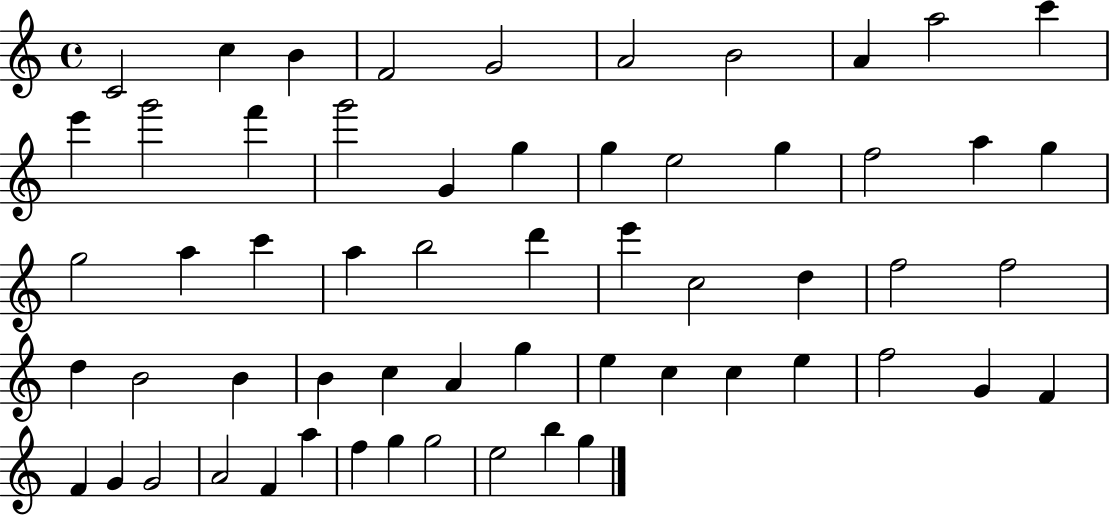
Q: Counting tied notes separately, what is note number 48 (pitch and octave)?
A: F4